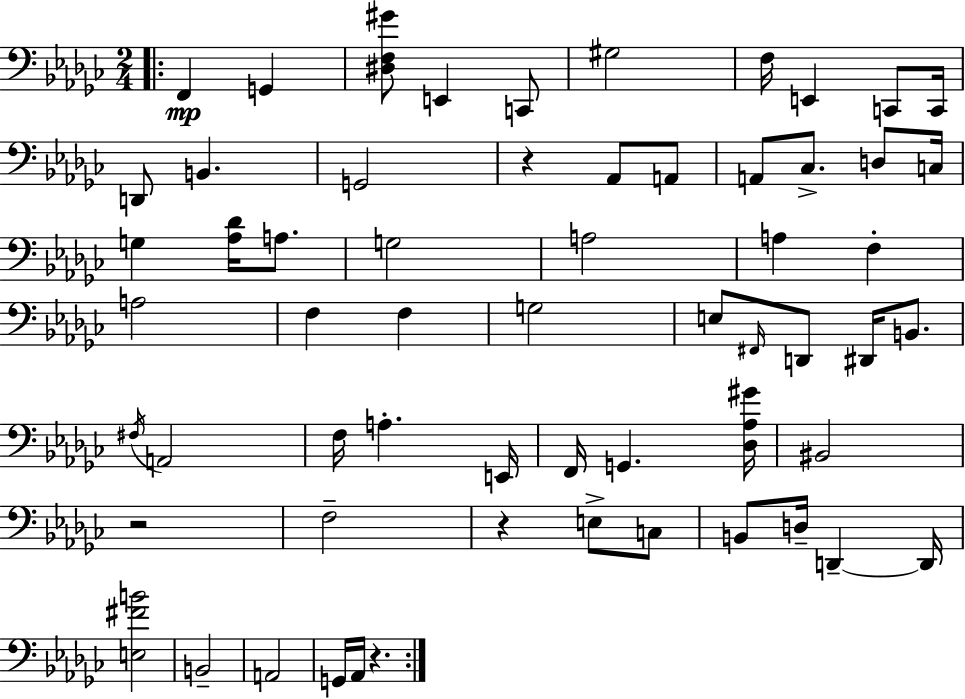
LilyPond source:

{
  \clef bass
  \numericTimeSignature
  \time 2/4
  \key ees \minor
  \repeat volta 2 { \bar ".|:" f,4\mp g,4 | <dis f gis'>8 e,4 c,8 | gis2 | f16 e,4 c,8 c,16 | \break d,8 b,4. | g,2 | r4 aes,8 a,8 | a,8 ces8.-> d8 c16 | \break g4 <aes des'>16 a8. | g2 | a2 | a4 f4-. | \break a2 | f4 f4 | g2 | e8 \grace { fis,16 } d,8 dis,16 b,8. | \break \acciaccatura { fis16 } a,2 | f16 a4.-. e,16 | f,16 g,4. <des aes gis'>16 | bis,2 | \break r2 | f2-- | r4 e8-> c8 | b,8 d16-- d,4--~ d,16 | \break <e fis' b'>2 | b,2-- | a,2 | g,16 aes,16 r4. | \break }
}